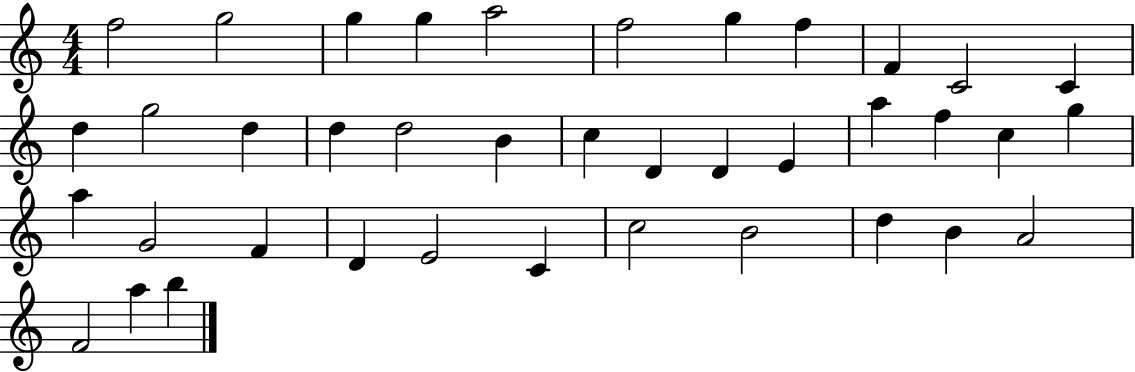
X:1
T:
M:4/4
L:1/8
K:C
f4 g4 | g2 g2 a4 | f4 g2 f2 | F2 C4 C2 |
d2 g4 d2 | d2 d4 B2 | c2 D2 D2 E2 | a2 f2 c2 g2 |
a2 G4 F2 | D2 E4 C2 | c4 B4 | d2 B2 A4 |
F4 a2 b2 |]